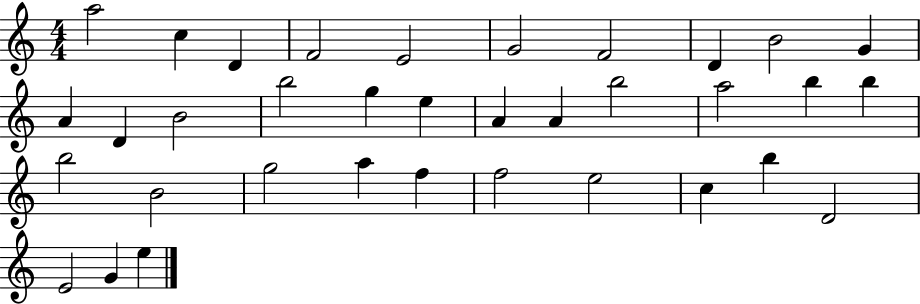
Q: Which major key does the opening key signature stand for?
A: C major